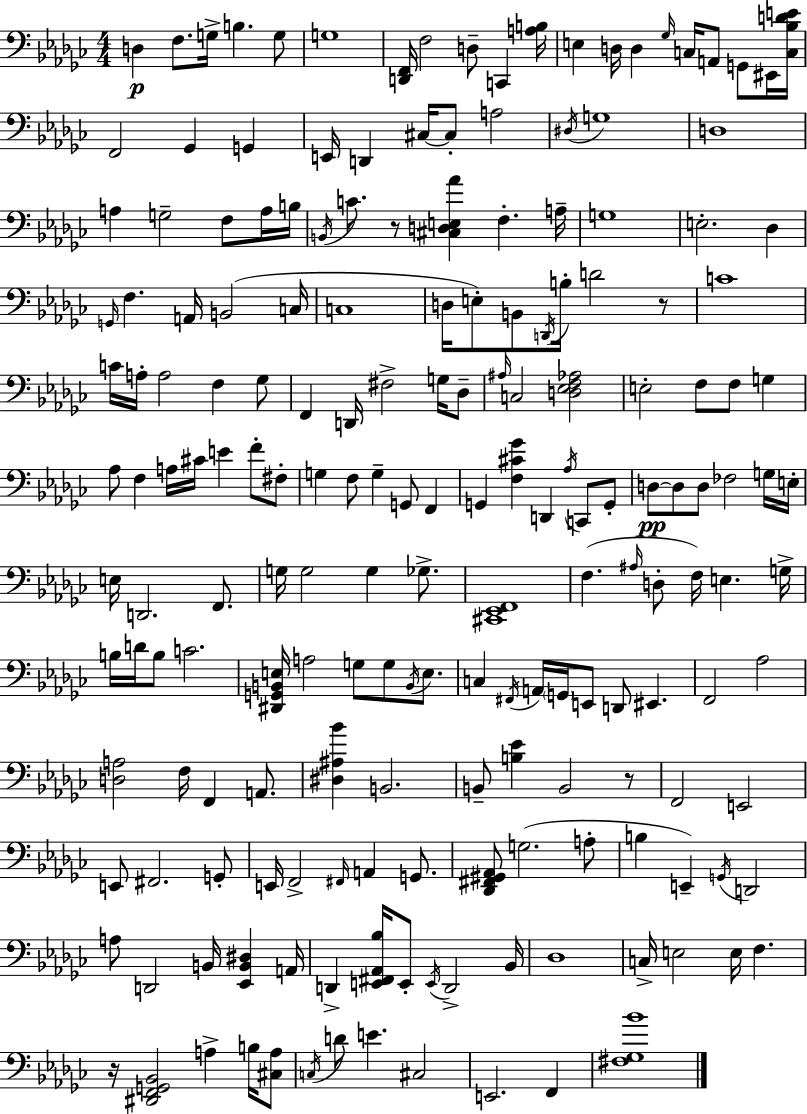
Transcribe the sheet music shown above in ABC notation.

X:1
T:
M:4/4
L:1/8
K:Ebm clef=bass
!p!=D,2 F,3/2 !accent!=G,/2 =B,3 =G, | =G,8 | [=D,,F,,]/2 F,4 !tenuto!=D, =C,,2 [=A,=B,]/2 | =E,2 =D,/2 =D,2 {G,/2} =C,/2 =A,, =G,, ^E,,/2 [=C,B,=D=E]/2 |
F,,4 G,,2 =G,,2 | =E,,/2 =D,,2 ^C,/2- .^C, =A,4 | {/^D,/2} =G,8 | =D,8 |
=A,2 !tenuto!=G,4 F, =A,/2 =B,/2 | {/=B,,/2} =C3/2 z [^C,=D,=E,A]2 .F,3 !tenuto!=A,/2 | =G,8 | .=E,6 D,2 |
{=G,,/2} F,3 =A,,/2 (=B,,4 =C,/2 | =C,8 | =D,/2 .=E,) =B,, {/=D,,/2} .=B,/2 =D4 z | =C8 |
=C/2 .=A,/2 =A,4 F,2 G, | F,,2 =D,,/2 !accent!^F,4 =G,/2 !tenuto!_D, | {^A,/2} =C,4 [=D,E,F,_A,]4 | .=E,4 F, F, =G,2 |
A, F,2 =A,/2 ^C/2 =E2 .F .^F, | =G,2 F, !tenuto!=G,2 =G,, F,,2 | =G,,2 [F,^C_G]2 =D,,2 {/A,/2} =C,, .=G,, | !pp!=D,- =D, =D, _F,4 =G,/2 .=E,/2 |
=E,/2 =D,,6 F,,3/2 | =G,/2 =G,4 =G,2 !accent!_G,3/2 | [^C,,E,,F,,]8 | (F,3 {^A,/2} .=D, F,/2) =E,3 !accent!=G,/2 |
=B,/2 =D/2 =B, =C6 | [^D,,=G,,=B,,=E,]/2 =A,4 =G, =G, {/=B,,/2} =E,3/2 | =C,2 {/^F,,/2} =A,,/2 =G,,/2 =E,, =D,, ^E,,3 | F,,4 A,4 |
[=D,=A,]4 F,/2 F,,2 =A,,3/2 | [^D,^A,B]2 =B,,6 | !tenuto!=B,, [=B,E]2 =B,,4 z | F,,4 =E,,4 |
=E,, ^F,,6 .=G,, | =E,,/2 !accent!F,,4 {^F,,/2} =A,,2 =G,,3/2 | [D,,^F,,^G,,A,,] (=G,6 .=A, | =B,2 !tenuto!=E,,2) {/=G,,/2} =D,,4 |
=A, =D,,4 =B,,/2 [E,,=B,,^D,]2 =A,,/2 | !accent!=D,,2 [=E,,^F,,A,,B,]/2 .=E,, {/=E,,/2} !accent!=D,,4 B,,/2 | D,8 | !accent!=C,/2 =E,4 =E,/2 F,3 |
z/2 [^D,,F,,=G,,B,,]4 !accent!=A,2 =B,/2 [^C,=A,] | {/=C,/2} =D =E3 ^C,4 | =E,,6 F,,2 | [^F,G,B]8 |]